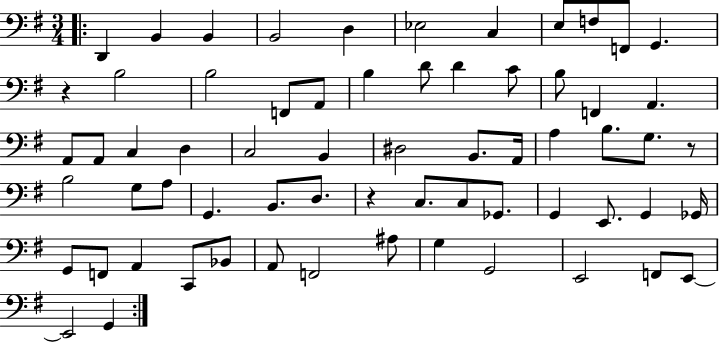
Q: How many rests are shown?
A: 3